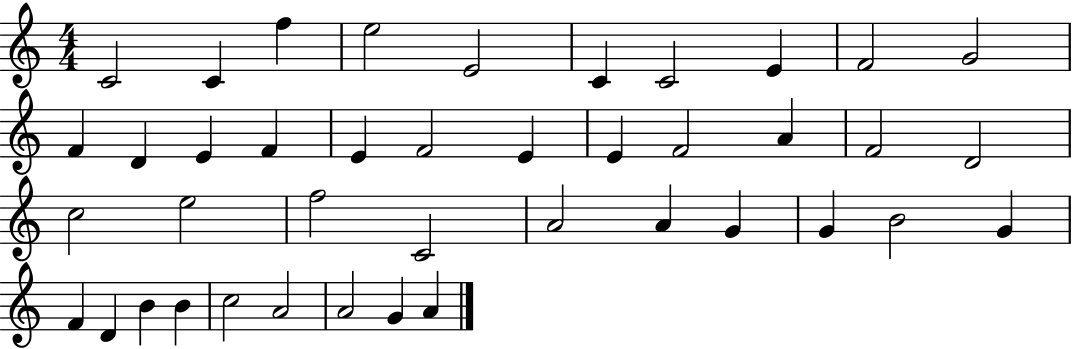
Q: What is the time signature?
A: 4/4